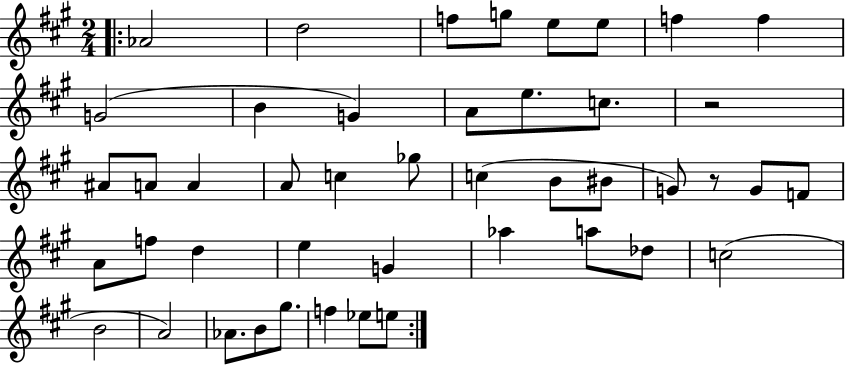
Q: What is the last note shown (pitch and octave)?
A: E5